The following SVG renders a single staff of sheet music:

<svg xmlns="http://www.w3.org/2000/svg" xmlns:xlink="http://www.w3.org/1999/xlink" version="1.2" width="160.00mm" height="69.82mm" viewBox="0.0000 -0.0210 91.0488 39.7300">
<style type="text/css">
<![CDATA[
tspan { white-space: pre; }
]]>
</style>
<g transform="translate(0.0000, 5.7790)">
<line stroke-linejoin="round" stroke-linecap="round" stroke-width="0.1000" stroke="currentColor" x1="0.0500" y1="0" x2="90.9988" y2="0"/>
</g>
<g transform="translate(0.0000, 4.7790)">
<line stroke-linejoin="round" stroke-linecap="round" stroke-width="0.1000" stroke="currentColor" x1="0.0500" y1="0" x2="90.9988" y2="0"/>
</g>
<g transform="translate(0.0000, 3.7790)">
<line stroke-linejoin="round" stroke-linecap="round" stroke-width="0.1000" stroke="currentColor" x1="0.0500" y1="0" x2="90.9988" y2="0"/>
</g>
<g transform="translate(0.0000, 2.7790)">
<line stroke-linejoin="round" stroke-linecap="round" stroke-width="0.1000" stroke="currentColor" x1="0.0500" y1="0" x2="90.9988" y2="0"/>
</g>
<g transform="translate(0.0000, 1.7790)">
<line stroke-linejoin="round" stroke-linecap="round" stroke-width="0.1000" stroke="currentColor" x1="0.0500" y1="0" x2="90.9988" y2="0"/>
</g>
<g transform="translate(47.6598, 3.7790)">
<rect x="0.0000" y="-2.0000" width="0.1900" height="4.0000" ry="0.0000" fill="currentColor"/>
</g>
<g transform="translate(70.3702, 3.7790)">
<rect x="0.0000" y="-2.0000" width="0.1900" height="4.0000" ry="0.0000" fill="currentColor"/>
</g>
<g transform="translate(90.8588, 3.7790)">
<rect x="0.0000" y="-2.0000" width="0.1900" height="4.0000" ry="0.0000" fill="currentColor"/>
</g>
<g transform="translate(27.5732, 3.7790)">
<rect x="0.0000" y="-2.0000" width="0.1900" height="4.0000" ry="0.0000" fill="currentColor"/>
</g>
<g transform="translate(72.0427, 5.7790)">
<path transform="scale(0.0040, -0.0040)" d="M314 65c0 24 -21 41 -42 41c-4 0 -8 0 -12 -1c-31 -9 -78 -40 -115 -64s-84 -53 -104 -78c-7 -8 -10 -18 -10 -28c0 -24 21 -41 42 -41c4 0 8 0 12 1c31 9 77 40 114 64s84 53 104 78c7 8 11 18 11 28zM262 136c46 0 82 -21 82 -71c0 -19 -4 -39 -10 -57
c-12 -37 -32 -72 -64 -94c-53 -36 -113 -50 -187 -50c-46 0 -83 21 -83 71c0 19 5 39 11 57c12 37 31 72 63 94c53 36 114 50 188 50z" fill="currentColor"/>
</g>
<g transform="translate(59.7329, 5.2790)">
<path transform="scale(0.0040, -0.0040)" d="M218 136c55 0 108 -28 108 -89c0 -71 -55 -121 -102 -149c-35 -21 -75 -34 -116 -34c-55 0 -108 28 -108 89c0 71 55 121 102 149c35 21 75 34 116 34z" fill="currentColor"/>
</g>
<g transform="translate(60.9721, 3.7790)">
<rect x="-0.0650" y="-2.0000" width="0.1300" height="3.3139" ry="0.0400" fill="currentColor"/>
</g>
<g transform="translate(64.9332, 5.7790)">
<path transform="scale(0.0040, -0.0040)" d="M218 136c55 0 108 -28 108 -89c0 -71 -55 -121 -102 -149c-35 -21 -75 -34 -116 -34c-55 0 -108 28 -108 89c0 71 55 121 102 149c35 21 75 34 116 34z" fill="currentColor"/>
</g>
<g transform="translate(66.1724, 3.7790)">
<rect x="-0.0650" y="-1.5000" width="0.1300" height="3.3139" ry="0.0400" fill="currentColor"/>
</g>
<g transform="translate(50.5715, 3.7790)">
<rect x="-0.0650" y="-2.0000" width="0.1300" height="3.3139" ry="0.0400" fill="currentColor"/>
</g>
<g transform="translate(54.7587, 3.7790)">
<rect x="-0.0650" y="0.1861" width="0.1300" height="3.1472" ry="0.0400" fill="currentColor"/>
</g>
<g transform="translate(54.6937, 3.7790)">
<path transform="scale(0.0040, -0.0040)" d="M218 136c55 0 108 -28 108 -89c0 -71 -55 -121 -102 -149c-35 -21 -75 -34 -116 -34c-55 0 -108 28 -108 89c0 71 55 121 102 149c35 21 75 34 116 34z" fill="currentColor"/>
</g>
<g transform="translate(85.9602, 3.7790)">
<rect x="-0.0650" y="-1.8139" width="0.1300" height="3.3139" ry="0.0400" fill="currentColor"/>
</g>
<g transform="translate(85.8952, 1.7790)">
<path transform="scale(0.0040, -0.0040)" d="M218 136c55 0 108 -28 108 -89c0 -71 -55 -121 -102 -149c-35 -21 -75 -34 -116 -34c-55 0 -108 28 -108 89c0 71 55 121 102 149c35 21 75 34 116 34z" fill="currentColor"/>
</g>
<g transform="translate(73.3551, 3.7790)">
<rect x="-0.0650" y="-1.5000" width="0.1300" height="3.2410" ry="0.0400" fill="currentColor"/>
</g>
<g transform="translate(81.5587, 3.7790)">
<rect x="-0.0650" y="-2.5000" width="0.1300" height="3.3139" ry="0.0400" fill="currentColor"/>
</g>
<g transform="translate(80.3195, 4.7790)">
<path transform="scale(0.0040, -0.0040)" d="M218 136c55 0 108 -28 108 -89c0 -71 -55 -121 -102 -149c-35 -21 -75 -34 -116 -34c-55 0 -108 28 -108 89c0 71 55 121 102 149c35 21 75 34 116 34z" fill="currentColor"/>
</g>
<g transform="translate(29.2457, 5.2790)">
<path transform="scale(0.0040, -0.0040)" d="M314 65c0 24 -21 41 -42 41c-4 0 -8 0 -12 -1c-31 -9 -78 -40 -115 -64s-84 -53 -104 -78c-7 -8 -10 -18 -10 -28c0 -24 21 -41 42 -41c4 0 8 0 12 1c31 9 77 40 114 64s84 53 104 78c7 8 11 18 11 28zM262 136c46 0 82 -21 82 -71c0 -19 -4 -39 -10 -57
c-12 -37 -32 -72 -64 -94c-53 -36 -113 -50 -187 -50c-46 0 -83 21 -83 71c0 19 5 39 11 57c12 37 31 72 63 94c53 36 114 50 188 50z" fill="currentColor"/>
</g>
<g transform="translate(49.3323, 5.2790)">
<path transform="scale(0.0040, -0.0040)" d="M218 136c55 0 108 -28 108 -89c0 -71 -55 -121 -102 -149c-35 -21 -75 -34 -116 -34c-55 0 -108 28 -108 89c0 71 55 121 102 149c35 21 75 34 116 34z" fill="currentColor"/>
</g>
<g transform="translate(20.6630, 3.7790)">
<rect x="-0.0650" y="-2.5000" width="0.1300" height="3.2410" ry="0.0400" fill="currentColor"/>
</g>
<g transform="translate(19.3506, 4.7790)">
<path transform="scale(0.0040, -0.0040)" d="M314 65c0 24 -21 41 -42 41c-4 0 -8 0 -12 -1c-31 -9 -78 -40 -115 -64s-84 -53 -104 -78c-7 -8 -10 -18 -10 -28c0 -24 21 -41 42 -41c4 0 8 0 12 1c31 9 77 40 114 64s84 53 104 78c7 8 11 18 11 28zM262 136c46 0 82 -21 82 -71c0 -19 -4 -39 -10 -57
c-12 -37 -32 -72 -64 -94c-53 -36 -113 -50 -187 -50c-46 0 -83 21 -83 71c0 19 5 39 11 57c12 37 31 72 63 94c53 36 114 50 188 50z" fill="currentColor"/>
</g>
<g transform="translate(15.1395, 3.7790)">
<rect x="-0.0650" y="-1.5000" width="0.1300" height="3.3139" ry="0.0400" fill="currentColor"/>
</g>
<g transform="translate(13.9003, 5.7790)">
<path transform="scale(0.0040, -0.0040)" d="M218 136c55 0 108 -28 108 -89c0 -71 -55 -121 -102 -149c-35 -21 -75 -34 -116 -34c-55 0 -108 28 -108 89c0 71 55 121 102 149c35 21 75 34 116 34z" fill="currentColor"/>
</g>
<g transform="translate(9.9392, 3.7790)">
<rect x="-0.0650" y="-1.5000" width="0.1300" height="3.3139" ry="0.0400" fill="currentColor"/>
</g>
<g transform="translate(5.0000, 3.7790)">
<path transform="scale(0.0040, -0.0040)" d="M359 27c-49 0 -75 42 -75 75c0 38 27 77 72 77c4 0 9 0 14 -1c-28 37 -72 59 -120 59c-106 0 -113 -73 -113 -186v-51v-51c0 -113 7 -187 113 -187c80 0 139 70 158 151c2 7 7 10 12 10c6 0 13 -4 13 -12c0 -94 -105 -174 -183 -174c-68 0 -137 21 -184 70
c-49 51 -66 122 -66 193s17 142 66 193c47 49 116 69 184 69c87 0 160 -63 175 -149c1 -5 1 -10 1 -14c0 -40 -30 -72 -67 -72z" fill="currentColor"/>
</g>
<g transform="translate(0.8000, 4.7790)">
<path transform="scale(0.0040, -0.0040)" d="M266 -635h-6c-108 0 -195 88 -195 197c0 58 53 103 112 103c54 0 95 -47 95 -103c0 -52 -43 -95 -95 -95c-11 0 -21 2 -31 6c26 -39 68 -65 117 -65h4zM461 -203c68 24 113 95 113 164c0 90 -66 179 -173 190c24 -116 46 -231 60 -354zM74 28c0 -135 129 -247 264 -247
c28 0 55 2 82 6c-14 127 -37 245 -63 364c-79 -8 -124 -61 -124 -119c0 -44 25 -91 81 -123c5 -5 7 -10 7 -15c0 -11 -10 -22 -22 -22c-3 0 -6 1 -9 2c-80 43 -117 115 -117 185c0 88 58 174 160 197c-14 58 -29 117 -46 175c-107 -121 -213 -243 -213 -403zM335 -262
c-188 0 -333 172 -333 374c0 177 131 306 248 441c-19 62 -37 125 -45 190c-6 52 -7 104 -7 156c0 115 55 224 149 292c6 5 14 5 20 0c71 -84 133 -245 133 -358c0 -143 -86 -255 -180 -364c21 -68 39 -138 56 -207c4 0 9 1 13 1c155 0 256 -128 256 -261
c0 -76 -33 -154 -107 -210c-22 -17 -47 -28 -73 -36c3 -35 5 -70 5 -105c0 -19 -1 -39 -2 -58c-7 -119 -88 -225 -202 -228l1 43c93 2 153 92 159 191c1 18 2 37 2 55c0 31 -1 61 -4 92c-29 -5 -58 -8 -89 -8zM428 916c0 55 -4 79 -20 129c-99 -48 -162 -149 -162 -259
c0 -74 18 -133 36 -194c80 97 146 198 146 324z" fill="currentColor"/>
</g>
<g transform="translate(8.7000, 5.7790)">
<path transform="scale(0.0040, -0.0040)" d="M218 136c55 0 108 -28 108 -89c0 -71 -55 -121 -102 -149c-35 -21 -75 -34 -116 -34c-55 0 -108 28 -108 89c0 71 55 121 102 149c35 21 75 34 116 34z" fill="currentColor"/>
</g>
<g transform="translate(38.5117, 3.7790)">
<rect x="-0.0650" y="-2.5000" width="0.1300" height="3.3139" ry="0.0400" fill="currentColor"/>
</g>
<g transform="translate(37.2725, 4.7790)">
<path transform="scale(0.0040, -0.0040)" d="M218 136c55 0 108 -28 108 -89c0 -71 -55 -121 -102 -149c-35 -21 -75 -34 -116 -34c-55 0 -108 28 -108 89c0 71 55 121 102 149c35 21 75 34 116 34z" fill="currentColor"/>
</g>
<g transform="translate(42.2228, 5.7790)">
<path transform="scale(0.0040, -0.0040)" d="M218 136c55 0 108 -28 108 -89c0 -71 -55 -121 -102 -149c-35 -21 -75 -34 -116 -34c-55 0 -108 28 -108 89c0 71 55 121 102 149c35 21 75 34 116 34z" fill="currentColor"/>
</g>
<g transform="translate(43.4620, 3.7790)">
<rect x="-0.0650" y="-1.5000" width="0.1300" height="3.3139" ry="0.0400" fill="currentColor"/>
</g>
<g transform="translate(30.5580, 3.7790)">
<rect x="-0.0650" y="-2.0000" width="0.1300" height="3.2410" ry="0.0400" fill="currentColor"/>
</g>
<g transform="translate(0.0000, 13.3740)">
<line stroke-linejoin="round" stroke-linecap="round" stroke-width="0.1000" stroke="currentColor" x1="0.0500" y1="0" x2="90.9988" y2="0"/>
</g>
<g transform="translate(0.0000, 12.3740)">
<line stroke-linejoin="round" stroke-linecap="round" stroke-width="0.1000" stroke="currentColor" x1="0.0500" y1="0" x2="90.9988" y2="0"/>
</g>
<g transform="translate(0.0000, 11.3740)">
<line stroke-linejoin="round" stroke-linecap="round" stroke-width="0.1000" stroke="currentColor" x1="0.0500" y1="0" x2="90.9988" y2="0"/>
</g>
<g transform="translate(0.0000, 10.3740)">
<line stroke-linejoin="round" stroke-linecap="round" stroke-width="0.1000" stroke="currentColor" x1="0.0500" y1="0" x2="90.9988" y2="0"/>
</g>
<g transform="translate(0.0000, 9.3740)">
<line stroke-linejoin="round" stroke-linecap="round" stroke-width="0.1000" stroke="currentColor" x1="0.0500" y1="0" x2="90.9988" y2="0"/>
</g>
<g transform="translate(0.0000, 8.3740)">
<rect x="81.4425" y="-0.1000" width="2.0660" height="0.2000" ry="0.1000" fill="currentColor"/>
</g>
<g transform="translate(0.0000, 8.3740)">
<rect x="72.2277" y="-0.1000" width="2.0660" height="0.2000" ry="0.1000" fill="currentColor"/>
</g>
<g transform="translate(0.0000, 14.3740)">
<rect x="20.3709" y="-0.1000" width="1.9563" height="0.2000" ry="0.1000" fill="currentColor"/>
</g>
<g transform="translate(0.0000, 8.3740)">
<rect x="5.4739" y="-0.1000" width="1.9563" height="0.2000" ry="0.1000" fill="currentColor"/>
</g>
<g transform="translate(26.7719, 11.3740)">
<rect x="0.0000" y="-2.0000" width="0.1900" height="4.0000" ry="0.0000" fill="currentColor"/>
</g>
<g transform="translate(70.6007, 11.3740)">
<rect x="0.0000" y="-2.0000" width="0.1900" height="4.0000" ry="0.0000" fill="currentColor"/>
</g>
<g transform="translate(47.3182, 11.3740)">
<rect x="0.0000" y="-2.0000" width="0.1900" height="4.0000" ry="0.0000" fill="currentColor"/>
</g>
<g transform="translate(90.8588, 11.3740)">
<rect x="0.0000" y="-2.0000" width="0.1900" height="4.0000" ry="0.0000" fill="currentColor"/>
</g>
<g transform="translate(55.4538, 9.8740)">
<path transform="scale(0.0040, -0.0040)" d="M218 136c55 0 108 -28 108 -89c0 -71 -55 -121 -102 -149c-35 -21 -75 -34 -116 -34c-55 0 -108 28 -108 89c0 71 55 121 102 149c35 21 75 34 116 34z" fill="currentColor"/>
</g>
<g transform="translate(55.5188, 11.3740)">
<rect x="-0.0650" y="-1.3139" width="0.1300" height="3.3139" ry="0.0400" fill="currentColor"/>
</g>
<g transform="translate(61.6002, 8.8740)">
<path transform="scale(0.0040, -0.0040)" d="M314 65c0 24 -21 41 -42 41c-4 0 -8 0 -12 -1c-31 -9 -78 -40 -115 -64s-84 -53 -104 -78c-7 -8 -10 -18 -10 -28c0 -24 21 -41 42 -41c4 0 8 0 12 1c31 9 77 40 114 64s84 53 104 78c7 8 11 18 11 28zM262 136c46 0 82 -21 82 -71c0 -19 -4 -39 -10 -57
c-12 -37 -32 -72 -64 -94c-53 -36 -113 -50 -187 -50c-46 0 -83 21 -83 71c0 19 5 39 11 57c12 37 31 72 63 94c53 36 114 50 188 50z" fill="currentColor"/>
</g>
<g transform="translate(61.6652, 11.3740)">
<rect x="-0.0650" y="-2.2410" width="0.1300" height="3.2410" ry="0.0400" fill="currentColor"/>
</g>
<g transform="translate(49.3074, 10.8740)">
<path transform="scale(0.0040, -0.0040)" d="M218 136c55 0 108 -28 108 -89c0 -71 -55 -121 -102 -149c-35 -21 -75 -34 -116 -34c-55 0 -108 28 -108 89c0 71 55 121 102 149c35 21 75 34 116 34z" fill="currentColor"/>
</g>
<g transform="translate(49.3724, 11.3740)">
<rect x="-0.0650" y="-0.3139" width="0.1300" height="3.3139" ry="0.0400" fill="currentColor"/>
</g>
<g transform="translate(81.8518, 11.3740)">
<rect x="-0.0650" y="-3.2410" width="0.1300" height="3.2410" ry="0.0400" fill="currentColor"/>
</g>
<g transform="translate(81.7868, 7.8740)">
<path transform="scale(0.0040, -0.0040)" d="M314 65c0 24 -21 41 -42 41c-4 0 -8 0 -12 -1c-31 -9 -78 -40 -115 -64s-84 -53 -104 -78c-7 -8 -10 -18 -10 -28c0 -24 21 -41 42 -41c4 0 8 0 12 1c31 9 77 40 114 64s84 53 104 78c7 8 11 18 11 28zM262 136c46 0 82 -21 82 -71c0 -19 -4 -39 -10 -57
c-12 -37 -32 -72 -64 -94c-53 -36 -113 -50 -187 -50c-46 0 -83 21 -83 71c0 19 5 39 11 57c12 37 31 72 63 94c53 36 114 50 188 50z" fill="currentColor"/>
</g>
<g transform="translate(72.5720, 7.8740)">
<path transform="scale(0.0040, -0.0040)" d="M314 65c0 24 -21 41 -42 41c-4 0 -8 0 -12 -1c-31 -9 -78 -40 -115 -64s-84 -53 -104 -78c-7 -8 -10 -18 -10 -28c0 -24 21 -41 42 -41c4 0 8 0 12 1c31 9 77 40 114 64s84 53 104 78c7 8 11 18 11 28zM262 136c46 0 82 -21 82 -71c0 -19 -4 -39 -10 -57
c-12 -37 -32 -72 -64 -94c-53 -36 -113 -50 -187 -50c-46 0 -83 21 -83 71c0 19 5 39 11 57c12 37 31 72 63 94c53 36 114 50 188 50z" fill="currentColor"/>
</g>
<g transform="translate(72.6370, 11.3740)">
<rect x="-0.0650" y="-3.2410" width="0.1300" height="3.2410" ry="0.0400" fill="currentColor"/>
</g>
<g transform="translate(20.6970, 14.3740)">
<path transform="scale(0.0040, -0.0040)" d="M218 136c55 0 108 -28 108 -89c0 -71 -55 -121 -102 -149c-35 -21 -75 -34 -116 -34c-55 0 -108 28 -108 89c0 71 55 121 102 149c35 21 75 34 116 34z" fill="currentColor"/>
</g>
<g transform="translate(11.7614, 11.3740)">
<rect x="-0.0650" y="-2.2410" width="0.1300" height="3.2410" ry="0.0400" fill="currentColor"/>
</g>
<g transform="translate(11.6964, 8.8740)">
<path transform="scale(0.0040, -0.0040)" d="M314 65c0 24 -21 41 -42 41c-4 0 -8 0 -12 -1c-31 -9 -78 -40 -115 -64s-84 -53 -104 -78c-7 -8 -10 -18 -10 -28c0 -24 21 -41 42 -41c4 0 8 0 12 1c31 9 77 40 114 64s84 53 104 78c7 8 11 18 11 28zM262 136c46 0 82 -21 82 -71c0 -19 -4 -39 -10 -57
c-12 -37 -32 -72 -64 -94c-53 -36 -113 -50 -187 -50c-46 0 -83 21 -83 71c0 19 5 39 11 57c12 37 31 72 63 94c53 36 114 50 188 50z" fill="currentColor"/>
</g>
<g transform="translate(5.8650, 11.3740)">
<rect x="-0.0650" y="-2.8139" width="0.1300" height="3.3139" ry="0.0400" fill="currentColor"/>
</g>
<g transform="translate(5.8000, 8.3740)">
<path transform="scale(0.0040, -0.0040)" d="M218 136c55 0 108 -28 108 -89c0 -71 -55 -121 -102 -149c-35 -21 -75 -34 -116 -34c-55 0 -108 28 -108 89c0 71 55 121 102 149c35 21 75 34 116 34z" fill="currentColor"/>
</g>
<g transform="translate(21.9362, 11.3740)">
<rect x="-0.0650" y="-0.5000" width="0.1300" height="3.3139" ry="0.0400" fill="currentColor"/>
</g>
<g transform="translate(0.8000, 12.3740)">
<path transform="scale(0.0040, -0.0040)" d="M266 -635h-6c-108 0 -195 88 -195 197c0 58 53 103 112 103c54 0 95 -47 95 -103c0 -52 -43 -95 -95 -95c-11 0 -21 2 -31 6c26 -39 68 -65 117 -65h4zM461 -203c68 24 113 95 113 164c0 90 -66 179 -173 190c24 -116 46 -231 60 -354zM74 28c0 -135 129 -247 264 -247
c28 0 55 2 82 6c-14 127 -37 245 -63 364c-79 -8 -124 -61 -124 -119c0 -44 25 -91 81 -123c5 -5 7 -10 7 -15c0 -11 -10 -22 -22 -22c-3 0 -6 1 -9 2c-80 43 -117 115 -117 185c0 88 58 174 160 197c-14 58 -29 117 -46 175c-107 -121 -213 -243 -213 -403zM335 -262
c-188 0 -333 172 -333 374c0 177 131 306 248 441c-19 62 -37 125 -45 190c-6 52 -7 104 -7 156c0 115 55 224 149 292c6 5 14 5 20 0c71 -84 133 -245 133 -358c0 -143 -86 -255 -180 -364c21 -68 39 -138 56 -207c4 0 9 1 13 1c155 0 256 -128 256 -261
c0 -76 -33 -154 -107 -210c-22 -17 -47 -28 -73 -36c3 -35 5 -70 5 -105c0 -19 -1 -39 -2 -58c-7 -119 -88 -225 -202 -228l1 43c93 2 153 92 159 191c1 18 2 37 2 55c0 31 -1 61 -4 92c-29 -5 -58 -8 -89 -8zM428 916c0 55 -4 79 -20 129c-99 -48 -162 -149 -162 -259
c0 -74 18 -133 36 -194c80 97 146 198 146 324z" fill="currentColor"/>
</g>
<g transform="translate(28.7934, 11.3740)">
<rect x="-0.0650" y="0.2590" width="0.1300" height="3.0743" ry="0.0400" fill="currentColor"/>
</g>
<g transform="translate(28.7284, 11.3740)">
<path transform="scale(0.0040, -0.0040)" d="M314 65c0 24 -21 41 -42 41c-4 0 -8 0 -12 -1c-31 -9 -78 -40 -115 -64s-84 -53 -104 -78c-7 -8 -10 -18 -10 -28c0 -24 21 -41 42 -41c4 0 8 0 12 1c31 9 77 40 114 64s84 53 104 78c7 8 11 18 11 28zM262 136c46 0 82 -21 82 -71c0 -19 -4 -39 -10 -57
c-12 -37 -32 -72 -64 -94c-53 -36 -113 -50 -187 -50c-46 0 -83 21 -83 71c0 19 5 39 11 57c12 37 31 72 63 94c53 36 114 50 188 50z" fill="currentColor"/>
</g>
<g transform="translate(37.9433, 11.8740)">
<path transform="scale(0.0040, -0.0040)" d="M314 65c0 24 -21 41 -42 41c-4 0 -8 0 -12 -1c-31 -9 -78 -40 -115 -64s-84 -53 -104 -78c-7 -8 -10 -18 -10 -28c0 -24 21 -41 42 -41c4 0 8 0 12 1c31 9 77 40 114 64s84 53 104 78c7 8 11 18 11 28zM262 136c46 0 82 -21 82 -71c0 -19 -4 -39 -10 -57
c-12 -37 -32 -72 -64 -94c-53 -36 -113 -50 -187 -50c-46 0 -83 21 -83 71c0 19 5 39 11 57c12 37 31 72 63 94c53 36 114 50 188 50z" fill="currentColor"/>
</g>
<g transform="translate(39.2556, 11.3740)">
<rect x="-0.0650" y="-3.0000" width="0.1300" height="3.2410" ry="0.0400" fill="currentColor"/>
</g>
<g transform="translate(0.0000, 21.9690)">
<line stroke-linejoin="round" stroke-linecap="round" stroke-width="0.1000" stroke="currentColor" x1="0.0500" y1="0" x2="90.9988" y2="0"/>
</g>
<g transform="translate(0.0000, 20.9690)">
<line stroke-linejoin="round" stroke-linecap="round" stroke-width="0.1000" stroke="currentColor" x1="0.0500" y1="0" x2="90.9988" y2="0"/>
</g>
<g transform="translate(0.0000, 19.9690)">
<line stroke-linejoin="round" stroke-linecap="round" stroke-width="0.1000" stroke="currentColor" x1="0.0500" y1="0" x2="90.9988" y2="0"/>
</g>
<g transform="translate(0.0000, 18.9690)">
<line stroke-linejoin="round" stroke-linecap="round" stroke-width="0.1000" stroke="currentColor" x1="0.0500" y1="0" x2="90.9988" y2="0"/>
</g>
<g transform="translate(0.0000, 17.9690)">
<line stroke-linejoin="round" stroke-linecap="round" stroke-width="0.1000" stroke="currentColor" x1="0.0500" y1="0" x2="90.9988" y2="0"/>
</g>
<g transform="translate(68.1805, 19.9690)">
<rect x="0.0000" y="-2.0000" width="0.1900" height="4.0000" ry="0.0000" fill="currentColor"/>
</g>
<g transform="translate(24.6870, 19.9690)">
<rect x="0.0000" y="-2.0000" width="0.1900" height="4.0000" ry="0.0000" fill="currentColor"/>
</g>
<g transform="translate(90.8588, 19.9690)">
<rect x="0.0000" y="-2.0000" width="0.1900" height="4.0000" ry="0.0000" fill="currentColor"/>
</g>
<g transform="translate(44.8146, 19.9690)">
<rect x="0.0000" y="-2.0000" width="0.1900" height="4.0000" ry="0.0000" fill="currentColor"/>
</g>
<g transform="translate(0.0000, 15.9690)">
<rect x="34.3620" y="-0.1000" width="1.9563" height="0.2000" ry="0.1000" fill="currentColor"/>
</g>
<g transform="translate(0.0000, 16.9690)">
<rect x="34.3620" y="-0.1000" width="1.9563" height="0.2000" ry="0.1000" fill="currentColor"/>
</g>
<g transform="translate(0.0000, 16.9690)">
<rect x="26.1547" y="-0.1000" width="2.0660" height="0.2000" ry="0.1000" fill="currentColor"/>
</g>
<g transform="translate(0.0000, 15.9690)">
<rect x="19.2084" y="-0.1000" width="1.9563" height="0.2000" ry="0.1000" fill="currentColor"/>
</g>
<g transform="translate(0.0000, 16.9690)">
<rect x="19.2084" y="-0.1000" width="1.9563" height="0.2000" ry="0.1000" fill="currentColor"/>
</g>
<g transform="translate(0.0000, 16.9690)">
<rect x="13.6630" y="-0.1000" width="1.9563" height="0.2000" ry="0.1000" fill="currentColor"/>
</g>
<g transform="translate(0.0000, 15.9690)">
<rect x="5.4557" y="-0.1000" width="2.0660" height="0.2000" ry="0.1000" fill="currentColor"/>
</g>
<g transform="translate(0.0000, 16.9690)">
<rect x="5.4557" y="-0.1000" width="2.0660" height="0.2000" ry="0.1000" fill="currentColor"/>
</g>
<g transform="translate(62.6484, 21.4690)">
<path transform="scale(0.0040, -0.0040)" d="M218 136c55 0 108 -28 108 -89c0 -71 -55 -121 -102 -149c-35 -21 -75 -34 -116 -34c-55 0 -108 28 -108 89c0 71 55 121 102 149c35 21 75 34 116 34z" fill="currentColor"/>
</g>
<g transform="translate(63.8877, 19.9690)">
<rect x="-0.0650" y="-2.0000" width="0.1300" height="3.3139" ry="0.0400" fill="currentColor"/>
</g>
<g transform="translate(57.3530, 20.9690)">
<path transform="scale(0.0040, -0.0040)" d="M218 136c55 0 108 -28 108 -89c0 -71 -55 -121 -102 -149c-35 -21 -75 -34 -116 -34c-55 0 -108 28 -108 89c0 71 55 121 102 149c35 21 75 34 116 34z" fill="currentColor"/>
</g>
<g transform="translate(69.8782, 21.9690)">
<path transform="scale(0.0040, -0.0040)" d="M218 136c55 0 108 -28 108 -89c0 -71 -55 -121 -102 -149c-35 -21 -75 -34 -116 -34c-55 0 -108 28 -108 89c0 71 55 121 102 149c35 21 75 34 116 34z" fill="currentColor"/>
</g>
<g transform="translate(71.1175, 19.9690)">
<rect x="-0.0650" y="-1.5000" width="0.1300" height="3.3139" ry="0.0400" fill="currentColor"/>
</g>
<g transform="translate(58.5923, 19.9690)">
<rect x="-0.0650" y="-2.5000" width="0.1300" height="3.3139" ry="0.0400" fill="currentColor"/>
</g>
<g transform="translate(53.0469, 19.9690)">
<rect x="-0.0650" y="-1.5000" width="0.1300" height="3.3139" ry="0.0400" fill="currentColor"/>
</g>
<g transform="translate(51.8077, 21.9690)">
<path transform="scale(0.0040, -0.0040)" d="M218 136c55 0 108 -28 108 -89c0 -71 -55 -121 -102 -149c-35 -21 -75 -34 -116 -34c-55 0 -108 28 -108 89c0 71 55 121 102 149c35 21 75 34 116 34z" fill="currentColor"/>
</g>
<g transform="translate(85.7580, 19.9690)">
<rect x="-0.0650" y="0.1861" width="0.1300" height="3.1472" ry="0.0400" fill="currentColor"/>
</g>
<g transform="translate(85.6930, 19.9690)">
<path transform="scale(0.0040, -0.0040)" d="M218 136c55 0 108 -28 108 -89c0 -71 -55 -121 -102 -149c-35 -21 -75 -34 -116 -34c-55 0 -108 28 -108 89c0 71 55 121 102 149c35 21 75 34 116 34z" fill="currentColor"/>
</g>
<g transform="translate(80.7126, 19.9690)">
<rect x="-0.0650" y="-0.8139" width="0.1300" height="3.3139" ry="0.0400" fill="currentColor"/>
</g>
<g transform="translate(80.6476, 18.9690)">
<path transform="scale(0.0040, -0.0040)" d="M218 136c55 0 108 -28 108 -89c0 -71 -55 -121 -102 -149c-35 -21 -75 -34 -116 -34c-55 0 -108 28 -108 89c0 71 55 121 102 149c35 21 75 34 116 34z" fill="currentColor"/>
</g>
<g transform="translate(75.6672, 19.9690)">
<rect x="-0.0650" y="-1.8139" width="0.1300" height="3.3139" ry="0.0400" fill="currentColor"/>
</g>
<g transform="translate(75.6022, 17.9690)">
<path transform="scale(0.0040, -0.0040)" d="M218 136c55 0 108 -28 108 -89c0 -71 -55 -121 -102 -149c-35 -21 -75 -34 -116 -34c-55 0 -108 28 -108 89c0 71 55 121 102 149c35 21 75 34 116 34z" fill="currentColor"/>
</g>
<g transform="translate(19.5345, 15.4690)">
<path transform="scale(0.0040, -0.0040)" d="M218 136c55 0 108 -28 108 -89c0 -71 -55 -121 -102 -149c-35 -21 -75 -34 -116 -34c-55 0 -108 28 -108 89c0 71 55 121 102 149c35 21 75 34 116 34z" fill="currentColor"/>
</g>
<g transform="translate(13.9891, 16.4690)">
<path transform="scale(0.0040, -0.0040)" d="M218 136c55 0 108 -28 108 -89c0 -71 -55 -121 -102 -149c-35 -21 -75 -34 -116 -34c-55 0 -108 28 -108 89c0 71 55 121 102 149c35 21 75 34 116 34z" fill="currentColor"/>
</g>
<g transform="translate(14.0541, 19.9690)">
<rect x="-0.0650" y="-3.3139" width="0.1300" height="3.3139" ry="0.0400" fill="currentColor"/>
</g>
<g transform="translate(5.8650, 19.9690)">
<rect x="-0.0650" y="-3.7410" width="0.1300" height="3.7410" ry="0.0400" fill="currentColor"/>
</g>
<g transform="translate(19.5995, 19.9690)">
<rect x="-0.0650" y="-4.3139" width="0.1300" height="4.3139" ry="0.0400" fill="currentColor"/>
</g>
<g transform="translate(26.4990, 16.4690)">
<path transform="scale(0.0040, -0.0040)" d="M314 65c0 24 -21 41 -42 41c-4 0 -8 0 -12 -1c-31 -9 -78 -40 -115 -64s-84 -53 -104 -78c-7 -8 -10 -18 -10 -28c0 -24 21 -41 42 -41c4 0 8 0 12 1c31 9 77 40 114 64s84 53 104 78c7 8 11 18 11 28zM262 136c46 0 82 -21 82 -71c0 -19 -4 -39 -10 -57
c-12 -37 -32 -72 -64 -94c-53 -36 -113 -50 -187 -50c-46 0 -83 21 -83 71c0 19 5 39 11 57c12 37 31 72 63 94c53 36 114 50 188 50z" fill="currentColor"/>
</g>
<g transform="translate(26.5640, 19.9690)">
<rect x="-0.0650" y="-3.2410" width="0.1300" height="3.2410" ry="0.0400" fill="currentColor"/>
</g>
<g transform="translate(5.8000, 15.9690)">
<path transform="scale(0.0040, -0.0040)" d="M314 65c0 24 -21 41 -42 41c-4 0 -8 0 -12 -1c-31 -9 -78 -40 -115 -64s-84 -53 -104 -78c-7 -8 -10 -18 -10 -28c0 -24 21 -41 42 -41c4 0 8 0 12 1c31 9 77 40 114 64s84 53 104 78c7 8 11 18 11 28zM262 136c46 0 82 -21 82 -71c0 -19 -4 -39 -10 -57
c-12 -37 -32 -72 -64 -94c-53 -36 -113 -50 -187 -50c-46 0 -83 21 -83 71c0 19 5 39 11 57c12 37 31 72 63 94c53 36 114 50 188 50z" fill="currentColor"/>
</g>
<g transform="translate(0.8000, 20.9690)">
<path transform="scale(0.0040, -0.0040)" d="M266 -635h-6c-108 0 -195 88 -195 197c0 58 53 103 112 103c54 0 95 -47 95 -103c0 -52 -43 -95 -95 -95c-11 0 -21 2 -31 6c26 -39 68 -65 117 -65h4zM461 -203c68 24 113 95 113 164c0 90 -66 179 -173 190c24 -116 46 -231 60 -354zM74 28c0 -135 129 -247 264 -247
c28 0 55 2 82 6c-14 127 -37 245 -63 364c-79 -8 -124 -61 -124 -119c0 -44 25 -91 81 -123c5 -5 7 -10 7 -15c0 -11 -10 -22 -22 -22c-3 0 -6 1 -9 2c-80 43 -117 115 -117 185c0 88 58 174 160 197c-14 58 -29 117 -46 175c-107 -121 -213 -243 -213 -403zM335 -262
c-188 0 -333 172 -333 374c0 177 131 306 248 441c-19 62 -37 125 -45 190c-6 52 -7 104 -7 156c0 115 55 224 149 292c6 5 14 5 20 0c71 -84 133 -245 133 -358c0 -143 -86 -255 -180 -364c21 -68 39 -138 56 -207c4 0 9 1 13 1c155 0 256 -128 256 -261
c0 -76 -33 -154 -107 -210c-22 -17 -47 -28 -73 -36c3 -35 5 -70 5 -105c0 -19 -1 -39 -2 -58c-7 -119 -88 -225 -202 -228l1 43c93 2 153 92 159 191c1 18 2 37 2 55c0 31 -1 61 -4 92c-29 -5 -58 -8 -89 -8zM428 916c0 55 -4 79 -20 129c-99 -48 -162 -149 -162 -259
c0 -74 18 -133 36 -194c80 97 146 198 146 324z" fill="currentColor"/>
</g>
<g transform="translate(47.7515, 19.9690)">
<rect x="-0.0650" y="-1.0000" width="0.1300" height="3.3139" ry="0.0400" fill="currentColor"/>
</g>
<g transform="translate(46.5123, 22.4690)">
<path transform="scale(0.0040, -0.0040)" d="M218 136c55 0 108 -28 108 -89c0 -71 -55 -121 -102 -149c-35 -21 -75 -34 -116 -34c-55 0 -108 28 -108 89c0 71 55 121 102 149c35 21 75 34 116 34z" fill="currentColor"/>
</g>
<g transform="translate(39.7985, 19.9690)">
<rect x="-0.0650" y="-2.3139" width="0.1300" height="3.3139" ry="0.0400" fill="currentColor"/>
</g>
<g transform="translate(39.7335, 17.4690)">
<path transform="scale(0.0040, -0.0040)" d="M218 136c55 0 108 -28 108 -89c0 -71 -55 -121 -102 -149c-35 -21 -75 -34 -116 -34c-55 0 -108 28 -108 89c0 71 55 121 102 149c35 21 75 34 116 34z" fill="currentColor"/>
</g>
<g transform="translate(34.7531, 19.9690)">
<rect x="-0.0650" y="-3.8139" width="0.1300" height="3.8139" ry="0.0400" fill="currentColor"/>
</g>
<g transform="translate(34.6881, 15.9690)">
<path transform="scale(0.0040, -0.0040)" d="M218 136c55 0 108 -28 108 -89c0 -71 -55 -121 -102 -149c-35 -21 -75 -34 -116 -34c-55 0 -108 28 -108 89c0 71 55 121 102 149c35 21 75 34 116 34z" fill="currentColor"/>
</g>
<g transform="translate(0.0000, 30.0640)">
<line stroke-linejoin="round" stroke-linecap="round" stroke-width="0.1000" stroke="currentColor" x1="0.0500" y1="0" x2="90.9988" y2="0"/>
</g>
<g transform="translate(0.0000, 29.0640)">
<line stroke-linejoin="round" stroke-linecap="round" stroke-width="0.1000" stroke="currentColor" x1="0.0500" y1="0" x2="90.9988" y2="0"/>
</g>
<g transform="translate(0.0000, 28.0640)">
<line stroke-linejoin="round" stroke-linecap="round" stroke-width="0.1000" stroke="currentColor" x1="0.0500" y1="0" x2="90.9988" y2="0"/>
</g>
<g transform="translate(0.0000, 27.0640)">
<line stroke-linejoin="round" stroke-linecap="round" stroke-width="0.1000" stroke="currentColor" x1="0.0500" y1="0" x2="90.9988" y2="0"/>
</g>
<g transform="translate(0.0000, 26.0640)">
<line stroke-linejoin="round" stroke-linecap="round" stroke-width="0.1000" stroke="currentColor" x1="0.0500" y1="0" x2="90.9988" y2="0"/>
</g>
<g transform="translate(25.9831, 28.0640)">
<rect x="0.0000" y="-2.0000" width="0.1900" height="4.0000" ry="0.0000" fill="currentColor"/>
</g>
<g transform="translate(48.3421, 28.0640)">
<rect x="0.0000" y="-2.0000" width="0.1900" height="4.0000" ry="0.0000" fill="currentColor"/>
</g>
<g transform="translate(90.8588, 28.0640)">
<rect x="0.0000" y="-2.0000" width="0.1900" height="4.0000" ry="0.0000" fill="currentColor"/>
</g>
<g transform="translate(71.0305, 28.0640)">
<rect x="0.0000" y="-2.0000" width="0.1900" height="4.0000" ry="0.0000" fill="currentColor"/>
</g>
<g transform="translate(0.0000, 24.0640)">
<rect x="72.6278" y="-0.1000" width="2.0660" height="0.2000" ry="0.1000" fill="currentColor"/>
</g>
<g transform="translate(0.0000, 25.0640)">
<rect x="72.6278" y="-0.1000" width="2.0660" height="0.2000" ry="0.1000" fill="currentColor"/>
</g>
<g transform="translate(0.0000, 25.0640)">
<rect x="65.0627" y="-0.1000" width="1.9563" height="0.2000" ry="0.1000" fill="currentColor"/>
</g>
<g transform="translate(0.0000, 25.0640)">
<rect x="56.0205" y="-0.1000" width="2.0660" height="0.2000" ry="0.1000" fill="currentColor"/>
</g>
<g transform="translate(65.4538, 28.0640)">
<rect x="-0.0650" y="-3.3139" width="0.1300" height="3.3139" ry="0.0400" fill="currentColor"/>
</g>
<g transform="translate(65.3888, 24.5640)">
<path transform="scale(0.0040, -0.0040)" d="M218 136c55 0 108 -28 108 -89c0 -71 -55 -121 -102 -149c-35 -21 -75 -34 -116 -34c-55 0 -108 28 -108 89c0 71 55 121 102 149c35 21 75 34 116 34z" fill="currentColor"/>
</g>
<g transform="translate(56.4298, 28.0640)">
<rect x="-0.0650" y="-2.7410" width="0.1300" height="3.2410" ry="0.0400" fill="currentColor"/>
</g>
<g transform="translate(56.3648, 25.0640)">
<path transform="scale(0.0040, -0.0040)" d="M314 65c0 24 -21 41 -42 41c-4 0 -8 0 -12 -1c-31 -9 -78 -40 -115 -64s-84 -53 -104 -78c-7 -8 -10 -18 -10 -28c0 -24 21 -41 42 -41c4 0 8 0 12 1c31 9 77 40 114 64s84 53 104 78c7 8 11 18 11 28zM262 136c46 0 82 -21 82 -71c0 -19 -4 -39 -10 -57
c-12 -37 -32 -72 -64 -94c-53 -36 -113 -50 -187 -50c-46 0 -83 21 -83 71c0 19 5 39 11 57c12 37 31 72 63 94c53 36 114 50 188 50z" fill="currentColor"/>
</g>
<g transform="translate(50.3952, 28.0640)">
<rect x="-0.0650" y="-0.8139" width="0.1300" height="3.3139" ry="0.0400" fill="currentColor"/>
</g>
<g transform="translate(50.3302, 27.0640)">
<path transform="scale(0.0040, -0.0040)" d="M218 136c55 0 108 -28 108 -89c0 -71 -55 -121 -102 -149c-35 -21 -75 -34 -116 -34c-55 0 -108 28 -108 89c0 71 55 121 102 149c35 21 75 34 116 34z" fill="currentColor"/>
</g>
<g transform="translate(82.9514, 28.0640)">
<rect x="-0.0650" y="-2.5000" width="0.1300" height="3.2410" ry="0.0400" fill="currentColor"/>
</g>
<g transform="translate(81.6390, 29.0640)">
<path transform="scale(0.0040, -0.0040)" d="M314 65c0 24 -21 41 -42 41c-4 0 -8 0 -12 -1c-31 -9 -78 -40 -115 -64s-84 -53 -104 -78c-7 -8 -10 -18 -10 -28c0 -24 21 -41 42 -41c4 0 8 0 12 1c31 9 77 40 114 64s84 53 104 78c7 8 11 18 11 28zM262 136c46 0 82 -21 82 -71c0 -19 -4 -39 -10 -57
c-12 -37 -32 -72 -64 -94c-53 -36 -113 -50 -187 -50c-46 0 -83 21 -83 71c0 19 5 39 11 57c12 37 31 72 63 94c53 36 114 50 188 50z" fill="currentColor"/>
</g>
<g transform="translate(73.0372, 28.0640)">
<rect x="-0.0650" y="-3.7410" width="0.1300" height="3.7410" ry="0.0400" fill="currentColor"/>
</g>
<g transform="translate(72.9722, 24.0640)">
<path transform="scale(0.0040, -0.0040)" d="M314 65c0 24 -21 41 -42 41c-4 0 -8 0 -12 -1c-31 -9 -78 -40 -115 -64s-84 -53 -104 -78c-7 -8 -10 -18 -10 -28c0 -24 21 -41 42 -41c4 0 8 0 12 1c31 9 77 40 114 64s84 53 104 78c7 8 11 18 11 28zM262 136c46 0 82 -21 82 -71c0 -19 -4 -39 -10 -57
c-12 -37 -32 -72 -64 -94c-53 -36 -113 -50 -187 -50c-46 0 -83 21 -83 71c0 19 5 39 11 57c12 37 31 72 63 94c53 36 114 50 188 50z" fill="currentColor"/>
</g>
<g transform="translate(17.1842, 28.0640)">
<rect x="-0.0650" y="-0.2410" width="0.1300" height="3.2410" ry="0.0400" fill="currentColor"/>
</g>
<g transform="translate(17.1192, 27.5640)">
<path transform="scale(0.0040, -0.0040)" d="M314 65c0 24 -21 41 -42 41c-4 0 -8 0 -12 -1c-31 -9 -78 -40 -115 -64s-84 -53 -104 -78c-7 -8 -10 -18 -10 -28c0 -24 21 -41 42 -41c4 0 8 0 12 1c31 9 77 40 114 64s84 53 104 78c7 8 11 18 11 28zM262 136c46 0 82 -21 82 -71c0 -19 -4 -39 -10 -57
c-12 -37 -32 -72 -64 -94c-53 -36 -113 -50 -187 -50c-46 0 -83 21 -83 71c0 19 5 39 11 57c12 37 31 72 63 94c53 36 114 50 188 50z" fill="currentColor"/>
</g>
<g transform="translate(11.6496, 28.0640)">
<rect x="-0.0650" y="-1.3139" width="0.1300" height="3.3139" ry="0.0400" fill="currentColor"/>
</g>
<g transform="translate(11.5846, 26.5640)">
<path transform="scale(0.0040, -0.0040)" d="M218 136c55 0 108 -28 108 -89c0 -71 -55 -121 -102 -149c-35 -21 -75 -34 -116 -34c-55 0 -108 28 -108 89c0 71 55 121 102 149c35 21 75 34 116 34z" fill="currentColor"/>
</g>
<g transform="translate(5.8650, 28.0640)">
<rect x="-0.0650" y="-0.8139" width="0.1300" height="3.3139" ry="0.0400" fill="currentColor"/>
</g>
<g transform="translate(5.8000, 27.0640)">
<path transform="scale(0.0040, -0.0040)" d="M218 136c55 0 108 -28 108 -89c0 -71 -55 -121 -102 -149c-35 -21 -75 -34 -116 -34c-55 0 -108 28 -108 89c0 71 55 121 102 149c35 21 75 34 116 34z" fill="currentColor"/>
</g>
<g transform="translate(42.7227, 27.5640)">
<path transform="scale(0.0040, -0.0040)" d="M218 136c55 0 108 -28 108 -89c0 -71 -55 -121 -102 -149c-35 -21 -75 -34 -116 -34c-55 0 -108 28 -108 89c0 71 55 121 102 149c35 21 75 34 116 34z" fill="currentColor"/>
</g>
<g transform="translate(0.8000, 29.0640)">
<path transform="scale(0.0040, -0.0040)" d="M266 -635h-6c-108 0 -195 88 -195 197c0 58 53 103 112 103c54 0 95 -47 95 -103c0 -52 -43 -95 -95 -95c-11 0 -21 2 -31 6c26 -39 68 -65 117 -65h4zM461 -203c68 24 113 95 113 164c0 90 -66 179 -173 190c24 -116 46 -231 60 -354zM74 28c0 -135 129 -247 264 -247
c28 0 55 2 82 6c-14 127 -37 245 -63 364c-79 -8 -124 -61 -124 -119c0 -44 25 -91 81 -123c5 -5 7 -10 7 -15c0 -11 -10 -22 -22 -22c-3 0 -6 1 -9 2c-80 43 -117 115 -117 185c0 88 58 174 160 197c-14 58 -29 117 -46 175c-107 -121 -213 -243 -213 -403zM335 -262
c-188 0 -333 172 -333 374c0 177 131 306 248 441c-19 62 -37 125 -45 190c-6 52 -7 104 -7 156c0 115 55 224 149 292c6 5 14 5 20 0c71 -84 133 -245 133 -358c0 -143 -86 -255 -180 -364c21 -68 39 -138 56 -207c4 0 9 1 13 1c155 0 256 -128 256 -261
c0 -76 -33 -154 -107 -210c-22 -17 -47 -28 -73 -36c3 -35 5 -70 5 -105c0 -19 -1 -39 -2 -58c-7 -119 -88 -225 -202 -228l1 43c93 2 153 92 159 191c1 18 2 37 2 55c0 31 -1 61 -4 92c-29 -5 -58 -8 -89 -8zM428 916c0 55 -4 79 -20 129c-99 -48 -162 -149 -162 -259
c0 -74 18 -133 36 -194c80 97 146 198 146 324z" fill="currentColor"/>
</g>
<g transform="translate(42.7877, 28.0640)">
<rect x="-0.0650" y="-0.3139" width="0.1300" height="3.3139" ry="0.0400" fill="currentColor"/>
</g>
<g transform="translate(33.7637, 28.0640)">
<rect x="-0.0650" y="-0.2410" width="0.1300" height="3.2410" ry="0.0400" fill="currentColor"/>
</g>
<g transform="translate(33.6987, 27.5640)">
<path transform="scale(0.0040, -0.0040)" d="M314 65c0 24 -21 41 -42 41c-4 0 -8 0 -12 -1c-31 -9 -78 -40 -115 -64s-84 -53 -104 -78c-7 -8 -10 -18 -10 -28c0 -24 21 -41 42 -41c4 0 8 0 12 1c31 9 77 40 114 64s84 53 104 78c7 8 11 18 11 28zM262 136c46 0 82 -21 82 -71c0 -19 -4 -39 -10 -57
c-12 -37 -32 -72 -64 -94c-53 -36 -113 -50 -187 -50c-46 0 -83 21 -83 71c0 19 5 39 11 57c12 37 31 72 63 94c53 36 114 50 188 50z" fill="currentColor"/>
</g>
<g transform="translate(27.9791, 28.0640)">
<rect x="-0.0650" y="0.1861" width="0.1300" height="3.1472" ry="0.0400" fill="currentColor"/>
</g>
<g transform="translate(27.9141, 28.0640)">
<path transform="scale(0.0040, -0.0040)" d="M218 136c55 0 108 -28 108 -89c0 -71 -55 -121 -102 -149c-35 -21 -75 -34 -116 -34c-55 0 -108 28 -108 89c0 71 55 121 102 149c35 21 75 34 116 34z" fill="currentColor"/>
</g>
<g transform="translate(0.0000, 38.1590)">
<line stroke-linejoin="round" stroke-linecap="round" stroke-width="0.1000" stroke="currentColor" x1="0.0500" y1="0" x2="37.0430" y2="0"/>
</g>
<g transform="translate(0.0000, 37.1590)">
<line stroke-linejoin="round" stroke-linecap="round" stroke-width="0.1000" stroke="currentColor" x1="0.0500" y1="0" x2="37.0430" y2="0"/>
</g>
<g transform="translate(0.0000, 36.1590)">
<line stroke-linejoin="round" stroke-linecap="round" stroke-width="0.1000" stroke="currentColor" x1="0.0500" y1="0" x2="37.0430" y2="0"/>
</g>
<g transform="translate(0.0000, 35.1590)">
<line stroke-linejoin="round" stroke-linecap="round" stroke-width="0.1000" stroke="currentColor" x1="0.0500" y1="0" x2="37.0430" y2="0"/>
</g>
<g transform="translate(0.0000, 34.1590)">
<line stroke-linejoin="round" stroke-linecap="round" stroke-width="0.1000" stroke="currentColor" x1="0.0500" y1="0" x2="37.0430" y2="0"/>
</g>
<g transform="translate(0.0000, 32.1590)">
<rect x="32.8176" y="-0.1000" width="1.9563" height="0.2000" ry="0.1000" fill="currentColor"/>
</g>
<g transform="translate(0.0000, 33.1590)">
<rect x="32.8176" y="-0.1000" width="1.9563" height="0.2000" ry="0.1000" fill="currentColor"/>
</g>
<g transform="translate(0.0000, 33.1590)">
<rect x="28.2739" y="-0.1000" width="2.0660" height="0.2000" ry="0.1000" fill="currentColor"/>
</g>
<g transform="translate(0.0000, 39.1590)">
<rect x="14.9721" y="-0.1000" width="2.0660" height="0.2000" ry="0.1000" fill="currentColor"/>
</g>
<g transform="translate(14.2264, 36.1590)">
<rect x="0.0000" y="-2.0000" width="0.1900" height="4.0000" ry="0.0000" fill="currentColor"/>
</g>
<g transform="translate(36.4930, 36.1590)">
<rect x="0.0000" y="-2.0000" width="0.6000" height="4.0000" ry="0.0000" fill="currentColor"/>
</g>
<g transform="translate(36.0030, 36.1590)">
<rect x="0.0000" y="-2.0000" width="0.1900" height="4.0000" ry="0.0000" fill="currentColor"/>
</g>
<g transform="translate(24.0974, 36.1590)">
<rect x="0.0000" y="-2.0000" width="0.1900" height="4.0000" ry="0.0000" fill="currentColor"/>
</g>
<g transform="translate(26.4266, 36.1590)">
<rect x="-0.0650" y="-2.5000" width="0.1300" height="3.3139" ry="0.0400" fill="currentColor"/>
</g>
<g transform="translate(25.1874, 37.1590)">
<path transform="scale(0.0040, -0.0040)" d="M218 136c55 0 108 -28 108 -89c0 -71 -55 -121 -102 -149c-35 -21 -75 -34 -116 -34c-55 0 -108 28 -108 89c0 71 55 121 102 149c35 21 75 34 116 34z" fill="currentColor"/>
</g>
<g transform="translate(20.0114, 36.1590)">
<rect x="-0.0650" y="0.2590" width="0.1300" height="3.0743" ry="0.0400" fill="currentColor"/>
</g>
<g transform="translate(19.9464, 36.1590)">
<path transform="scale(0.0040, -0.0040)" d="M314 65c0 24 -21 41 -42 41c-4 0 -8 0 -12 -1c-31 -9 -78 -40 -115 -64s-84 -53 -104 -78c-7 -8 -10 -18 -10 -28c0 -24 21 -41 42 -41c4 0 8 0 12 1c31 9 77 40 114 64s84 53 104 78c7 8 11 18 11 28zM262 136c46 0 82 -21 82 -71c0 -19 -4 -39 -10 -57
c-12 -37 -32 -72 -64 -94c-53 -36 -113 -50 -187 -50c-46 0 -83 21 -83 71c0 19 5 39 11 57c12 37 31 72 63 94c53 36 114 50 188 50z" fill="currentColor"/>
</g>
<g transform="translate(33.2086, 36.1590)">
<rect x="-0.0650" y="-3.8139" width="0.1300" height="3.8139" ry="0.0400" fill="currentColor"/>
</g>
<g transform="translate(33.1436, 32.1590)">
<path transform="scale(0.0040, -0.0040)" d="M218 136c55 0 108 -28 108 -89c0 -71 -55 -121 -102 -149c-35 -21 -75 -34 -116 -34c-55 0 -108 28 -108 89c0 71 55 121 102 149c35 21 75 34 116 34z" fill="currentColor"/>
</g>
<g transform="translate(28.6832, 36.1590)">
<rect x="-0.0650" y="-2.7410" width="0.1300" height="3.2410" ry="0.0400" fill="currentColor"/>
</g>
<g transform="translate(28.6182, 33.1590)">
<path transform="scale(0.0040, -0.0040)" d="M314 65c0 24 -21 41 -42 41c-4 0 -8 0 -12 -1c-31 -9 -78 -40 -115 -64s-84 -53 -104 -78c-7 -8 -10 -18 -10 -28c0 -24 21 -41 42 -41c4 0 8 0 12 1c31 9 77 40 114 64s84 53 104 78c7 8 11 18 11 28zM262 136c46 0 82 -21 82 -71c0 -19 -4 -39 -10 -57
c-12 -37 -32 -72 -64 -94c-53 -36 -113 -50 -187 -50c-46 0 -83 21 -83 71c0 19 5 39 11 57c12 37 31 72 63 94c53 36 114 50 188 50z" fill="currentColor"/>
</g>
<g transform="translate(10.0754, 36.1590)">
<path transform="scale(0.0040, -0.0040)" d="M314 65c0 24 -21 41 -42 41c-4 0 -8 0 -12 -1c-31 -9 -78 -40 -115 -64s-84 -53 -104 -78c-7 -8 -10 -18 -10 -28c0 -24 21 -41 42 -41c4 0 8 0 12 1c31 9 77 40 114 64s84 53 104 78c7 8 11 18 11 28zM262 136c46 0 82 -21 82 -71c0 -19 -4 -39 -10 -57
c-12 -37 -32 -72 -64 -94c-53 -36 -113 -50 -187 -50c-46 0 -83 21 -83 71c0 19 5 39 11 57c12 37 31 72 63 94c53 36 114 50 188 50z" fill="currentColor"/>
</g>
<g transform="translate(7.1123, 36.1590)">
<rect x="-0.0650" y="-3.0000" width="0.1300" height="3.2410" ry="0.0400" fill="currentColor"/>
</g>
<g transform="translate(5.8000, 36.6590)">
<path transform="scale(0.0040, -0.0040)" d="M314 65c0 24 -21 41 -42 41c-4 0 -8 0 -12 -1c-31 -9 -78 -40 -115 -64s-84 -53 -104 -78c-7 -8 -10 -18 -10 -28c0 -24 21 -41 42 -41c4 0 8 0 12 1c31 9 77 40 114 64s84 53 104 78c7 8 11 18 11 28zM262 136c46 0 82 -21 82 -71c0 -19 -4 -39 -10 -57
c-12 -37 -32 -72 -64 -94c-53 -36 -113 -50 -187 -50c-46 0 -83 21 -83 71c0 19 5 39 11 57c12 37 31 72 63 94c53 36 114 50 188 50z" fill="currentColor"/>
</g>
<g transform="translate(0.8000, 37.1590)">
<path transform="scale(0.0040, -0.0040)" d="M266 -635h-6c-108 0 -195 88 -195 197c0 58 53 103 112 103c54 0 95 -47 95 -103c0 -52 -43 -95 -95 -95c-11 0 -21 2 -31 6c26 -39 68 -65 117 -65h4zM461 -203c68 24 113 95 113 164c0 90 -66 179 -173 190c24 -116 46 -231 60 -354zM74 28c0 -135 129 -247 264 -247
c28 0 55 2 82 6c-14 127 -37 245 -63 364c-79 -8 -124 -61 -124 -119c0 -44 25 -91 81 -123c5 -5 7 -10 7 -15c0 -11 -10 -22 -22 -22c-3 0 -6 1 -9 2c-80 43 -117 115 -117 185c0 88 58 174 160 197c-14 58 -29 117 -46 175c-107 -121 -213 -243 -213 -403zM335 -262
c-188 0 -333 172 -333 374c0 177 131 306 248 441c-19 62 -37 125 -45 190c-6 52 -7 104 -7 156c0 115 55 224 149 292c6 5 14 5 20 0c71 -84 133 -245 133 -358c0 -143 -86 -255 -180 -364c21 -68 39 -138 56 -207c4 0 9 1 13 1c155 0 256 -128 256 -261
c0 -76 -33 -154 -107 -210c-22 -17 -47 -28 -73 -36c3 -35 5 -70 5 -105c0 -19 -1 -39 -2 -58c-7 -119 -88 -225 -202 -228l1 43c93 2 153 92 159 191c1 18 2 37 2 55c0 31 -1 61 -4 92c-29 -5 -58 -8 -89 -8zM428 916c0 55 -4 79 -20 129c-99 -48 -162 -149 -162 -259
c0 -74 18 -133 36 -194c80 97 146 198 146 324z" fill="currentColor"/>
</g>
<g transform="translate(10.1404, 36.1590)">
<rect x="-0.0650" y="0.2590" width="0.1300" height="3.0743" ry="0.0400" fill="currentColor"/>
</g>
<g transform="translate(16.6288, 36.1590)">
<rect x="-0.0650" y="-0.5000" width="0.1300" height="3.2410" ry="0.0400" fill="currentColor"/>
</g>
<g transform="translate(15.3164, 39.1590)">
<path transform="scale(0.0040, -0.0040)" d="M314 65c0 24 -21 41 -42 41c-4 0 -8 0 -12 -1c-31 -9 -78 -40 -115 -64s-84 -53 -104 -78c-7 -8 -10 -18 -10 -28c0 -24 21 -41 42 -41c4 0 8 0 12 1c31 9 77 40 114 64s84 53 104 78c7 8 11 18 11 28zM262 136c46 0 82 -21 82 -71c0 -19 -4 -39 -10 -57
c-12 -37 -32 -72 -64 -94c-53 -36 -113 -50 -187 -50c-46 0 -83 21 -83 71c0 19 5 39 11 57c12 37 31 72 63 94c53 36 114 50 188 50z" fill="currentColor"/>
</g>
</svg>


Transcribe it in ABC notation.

X:1
T:
M:C
L:1/8
K:C
E2 E2 G4 | F4 G2 E2 | F2 B2 F2 E2 | E4 G2 f2 |
a2 g4 C2 | B4 A4 | c2 e2 g4 | b4 b4 |
c'4 b2 d'2 | b4 c'2 g2 | D2 E2 G2 F2 | E2 f2 d2 B2 |
d2 e2 c4 | B2 c4 c2 | d2 a4 b2 | c'4 G4 |
A4 B4 | C4 B4 | G2 a4 c'2 |]